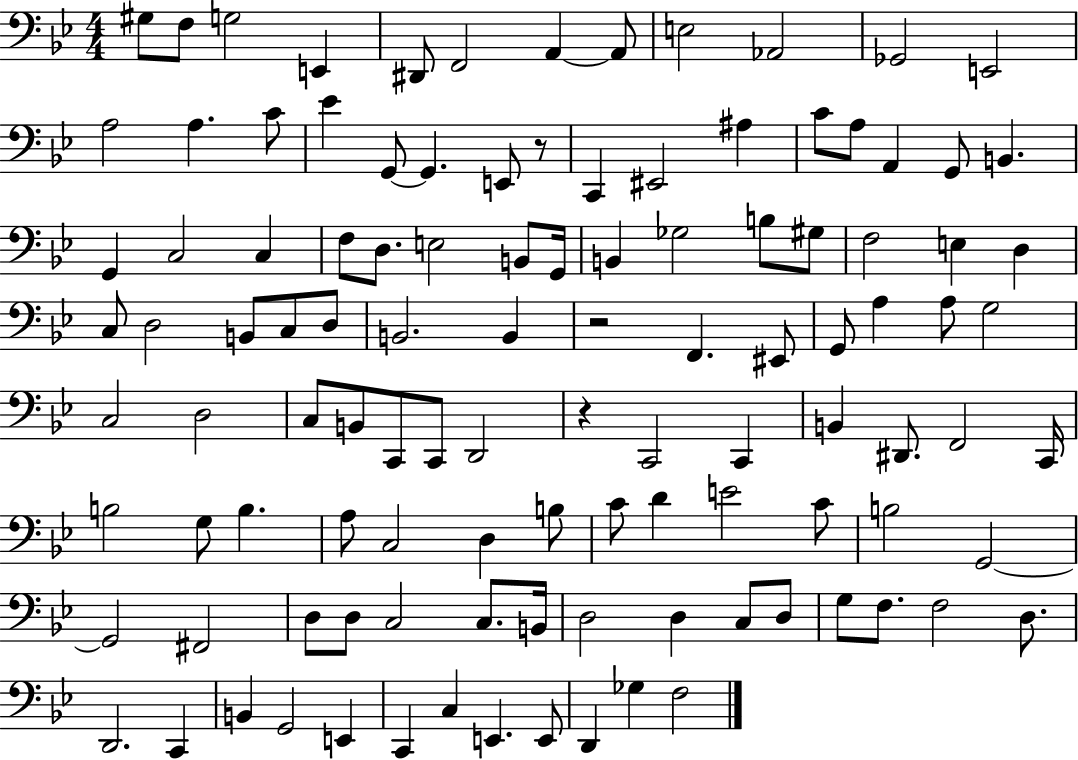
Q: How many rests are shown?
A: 3